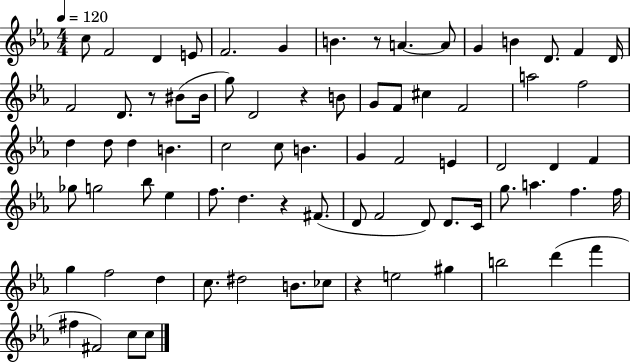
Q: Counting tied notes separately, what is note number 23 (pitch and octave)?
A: F4